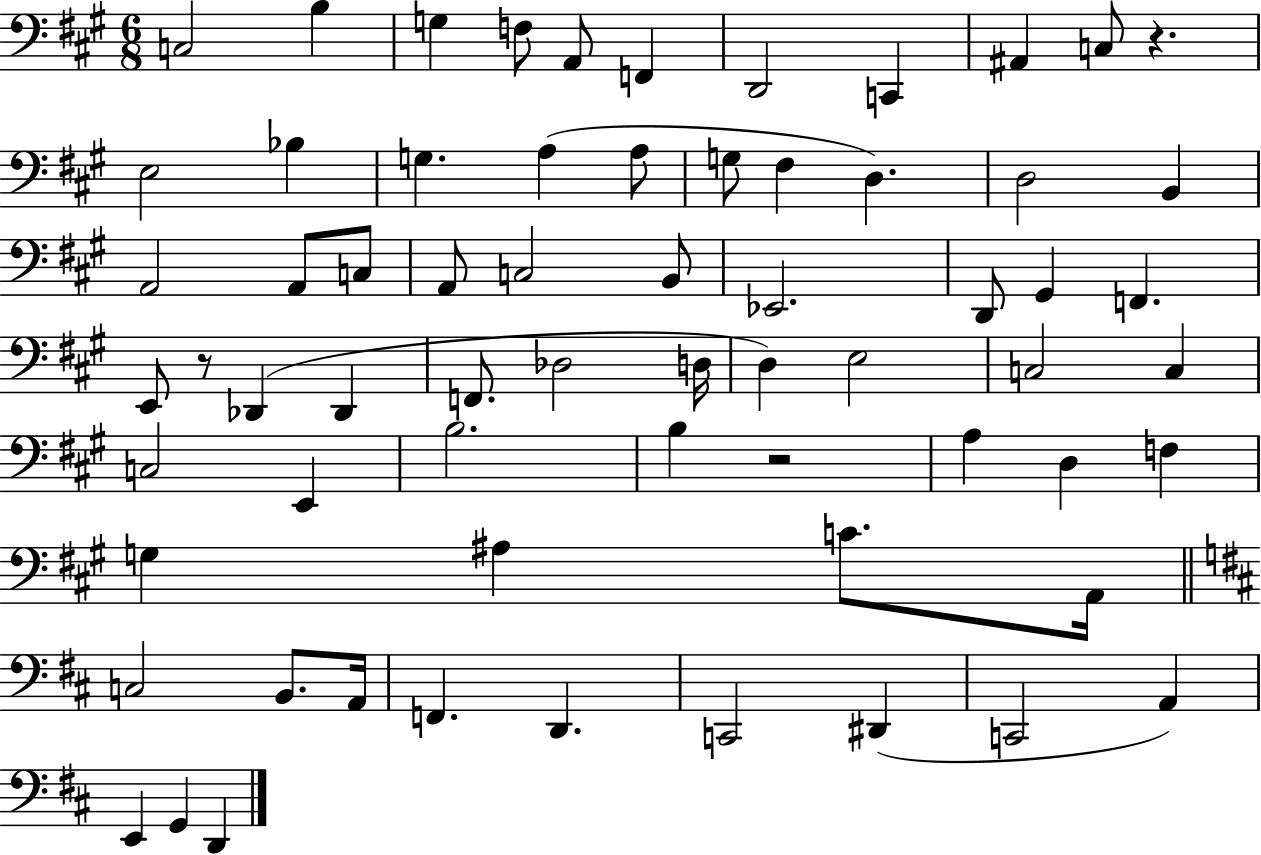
C3/h B3/q G3/q F3/e A2/e F2/q D2/h C2/q A#2/q C3/e R/q. E3/h Bb3/q G3/q. A3/q A3/e G3/e F#3/q D3/q. D3/h B2/q A2/h A2/e C3/e A2/e C3/h B2/e Eb2/h. D2/e G#2/q F2/q. E2/e R/e Db2/q Db2/q F2/e. Db3/h D3/s D3/q E3/h C3/h C3/q C3/h E2/q B3/h. B3/q R/h A3/q D3/q F3/q G3/q A#3/q C4/e. A2/s C3/h B2/e. A2/s F2/q. D2/q. C2/h D#2/q C2/h A2/q E2/q G2/q D2/q